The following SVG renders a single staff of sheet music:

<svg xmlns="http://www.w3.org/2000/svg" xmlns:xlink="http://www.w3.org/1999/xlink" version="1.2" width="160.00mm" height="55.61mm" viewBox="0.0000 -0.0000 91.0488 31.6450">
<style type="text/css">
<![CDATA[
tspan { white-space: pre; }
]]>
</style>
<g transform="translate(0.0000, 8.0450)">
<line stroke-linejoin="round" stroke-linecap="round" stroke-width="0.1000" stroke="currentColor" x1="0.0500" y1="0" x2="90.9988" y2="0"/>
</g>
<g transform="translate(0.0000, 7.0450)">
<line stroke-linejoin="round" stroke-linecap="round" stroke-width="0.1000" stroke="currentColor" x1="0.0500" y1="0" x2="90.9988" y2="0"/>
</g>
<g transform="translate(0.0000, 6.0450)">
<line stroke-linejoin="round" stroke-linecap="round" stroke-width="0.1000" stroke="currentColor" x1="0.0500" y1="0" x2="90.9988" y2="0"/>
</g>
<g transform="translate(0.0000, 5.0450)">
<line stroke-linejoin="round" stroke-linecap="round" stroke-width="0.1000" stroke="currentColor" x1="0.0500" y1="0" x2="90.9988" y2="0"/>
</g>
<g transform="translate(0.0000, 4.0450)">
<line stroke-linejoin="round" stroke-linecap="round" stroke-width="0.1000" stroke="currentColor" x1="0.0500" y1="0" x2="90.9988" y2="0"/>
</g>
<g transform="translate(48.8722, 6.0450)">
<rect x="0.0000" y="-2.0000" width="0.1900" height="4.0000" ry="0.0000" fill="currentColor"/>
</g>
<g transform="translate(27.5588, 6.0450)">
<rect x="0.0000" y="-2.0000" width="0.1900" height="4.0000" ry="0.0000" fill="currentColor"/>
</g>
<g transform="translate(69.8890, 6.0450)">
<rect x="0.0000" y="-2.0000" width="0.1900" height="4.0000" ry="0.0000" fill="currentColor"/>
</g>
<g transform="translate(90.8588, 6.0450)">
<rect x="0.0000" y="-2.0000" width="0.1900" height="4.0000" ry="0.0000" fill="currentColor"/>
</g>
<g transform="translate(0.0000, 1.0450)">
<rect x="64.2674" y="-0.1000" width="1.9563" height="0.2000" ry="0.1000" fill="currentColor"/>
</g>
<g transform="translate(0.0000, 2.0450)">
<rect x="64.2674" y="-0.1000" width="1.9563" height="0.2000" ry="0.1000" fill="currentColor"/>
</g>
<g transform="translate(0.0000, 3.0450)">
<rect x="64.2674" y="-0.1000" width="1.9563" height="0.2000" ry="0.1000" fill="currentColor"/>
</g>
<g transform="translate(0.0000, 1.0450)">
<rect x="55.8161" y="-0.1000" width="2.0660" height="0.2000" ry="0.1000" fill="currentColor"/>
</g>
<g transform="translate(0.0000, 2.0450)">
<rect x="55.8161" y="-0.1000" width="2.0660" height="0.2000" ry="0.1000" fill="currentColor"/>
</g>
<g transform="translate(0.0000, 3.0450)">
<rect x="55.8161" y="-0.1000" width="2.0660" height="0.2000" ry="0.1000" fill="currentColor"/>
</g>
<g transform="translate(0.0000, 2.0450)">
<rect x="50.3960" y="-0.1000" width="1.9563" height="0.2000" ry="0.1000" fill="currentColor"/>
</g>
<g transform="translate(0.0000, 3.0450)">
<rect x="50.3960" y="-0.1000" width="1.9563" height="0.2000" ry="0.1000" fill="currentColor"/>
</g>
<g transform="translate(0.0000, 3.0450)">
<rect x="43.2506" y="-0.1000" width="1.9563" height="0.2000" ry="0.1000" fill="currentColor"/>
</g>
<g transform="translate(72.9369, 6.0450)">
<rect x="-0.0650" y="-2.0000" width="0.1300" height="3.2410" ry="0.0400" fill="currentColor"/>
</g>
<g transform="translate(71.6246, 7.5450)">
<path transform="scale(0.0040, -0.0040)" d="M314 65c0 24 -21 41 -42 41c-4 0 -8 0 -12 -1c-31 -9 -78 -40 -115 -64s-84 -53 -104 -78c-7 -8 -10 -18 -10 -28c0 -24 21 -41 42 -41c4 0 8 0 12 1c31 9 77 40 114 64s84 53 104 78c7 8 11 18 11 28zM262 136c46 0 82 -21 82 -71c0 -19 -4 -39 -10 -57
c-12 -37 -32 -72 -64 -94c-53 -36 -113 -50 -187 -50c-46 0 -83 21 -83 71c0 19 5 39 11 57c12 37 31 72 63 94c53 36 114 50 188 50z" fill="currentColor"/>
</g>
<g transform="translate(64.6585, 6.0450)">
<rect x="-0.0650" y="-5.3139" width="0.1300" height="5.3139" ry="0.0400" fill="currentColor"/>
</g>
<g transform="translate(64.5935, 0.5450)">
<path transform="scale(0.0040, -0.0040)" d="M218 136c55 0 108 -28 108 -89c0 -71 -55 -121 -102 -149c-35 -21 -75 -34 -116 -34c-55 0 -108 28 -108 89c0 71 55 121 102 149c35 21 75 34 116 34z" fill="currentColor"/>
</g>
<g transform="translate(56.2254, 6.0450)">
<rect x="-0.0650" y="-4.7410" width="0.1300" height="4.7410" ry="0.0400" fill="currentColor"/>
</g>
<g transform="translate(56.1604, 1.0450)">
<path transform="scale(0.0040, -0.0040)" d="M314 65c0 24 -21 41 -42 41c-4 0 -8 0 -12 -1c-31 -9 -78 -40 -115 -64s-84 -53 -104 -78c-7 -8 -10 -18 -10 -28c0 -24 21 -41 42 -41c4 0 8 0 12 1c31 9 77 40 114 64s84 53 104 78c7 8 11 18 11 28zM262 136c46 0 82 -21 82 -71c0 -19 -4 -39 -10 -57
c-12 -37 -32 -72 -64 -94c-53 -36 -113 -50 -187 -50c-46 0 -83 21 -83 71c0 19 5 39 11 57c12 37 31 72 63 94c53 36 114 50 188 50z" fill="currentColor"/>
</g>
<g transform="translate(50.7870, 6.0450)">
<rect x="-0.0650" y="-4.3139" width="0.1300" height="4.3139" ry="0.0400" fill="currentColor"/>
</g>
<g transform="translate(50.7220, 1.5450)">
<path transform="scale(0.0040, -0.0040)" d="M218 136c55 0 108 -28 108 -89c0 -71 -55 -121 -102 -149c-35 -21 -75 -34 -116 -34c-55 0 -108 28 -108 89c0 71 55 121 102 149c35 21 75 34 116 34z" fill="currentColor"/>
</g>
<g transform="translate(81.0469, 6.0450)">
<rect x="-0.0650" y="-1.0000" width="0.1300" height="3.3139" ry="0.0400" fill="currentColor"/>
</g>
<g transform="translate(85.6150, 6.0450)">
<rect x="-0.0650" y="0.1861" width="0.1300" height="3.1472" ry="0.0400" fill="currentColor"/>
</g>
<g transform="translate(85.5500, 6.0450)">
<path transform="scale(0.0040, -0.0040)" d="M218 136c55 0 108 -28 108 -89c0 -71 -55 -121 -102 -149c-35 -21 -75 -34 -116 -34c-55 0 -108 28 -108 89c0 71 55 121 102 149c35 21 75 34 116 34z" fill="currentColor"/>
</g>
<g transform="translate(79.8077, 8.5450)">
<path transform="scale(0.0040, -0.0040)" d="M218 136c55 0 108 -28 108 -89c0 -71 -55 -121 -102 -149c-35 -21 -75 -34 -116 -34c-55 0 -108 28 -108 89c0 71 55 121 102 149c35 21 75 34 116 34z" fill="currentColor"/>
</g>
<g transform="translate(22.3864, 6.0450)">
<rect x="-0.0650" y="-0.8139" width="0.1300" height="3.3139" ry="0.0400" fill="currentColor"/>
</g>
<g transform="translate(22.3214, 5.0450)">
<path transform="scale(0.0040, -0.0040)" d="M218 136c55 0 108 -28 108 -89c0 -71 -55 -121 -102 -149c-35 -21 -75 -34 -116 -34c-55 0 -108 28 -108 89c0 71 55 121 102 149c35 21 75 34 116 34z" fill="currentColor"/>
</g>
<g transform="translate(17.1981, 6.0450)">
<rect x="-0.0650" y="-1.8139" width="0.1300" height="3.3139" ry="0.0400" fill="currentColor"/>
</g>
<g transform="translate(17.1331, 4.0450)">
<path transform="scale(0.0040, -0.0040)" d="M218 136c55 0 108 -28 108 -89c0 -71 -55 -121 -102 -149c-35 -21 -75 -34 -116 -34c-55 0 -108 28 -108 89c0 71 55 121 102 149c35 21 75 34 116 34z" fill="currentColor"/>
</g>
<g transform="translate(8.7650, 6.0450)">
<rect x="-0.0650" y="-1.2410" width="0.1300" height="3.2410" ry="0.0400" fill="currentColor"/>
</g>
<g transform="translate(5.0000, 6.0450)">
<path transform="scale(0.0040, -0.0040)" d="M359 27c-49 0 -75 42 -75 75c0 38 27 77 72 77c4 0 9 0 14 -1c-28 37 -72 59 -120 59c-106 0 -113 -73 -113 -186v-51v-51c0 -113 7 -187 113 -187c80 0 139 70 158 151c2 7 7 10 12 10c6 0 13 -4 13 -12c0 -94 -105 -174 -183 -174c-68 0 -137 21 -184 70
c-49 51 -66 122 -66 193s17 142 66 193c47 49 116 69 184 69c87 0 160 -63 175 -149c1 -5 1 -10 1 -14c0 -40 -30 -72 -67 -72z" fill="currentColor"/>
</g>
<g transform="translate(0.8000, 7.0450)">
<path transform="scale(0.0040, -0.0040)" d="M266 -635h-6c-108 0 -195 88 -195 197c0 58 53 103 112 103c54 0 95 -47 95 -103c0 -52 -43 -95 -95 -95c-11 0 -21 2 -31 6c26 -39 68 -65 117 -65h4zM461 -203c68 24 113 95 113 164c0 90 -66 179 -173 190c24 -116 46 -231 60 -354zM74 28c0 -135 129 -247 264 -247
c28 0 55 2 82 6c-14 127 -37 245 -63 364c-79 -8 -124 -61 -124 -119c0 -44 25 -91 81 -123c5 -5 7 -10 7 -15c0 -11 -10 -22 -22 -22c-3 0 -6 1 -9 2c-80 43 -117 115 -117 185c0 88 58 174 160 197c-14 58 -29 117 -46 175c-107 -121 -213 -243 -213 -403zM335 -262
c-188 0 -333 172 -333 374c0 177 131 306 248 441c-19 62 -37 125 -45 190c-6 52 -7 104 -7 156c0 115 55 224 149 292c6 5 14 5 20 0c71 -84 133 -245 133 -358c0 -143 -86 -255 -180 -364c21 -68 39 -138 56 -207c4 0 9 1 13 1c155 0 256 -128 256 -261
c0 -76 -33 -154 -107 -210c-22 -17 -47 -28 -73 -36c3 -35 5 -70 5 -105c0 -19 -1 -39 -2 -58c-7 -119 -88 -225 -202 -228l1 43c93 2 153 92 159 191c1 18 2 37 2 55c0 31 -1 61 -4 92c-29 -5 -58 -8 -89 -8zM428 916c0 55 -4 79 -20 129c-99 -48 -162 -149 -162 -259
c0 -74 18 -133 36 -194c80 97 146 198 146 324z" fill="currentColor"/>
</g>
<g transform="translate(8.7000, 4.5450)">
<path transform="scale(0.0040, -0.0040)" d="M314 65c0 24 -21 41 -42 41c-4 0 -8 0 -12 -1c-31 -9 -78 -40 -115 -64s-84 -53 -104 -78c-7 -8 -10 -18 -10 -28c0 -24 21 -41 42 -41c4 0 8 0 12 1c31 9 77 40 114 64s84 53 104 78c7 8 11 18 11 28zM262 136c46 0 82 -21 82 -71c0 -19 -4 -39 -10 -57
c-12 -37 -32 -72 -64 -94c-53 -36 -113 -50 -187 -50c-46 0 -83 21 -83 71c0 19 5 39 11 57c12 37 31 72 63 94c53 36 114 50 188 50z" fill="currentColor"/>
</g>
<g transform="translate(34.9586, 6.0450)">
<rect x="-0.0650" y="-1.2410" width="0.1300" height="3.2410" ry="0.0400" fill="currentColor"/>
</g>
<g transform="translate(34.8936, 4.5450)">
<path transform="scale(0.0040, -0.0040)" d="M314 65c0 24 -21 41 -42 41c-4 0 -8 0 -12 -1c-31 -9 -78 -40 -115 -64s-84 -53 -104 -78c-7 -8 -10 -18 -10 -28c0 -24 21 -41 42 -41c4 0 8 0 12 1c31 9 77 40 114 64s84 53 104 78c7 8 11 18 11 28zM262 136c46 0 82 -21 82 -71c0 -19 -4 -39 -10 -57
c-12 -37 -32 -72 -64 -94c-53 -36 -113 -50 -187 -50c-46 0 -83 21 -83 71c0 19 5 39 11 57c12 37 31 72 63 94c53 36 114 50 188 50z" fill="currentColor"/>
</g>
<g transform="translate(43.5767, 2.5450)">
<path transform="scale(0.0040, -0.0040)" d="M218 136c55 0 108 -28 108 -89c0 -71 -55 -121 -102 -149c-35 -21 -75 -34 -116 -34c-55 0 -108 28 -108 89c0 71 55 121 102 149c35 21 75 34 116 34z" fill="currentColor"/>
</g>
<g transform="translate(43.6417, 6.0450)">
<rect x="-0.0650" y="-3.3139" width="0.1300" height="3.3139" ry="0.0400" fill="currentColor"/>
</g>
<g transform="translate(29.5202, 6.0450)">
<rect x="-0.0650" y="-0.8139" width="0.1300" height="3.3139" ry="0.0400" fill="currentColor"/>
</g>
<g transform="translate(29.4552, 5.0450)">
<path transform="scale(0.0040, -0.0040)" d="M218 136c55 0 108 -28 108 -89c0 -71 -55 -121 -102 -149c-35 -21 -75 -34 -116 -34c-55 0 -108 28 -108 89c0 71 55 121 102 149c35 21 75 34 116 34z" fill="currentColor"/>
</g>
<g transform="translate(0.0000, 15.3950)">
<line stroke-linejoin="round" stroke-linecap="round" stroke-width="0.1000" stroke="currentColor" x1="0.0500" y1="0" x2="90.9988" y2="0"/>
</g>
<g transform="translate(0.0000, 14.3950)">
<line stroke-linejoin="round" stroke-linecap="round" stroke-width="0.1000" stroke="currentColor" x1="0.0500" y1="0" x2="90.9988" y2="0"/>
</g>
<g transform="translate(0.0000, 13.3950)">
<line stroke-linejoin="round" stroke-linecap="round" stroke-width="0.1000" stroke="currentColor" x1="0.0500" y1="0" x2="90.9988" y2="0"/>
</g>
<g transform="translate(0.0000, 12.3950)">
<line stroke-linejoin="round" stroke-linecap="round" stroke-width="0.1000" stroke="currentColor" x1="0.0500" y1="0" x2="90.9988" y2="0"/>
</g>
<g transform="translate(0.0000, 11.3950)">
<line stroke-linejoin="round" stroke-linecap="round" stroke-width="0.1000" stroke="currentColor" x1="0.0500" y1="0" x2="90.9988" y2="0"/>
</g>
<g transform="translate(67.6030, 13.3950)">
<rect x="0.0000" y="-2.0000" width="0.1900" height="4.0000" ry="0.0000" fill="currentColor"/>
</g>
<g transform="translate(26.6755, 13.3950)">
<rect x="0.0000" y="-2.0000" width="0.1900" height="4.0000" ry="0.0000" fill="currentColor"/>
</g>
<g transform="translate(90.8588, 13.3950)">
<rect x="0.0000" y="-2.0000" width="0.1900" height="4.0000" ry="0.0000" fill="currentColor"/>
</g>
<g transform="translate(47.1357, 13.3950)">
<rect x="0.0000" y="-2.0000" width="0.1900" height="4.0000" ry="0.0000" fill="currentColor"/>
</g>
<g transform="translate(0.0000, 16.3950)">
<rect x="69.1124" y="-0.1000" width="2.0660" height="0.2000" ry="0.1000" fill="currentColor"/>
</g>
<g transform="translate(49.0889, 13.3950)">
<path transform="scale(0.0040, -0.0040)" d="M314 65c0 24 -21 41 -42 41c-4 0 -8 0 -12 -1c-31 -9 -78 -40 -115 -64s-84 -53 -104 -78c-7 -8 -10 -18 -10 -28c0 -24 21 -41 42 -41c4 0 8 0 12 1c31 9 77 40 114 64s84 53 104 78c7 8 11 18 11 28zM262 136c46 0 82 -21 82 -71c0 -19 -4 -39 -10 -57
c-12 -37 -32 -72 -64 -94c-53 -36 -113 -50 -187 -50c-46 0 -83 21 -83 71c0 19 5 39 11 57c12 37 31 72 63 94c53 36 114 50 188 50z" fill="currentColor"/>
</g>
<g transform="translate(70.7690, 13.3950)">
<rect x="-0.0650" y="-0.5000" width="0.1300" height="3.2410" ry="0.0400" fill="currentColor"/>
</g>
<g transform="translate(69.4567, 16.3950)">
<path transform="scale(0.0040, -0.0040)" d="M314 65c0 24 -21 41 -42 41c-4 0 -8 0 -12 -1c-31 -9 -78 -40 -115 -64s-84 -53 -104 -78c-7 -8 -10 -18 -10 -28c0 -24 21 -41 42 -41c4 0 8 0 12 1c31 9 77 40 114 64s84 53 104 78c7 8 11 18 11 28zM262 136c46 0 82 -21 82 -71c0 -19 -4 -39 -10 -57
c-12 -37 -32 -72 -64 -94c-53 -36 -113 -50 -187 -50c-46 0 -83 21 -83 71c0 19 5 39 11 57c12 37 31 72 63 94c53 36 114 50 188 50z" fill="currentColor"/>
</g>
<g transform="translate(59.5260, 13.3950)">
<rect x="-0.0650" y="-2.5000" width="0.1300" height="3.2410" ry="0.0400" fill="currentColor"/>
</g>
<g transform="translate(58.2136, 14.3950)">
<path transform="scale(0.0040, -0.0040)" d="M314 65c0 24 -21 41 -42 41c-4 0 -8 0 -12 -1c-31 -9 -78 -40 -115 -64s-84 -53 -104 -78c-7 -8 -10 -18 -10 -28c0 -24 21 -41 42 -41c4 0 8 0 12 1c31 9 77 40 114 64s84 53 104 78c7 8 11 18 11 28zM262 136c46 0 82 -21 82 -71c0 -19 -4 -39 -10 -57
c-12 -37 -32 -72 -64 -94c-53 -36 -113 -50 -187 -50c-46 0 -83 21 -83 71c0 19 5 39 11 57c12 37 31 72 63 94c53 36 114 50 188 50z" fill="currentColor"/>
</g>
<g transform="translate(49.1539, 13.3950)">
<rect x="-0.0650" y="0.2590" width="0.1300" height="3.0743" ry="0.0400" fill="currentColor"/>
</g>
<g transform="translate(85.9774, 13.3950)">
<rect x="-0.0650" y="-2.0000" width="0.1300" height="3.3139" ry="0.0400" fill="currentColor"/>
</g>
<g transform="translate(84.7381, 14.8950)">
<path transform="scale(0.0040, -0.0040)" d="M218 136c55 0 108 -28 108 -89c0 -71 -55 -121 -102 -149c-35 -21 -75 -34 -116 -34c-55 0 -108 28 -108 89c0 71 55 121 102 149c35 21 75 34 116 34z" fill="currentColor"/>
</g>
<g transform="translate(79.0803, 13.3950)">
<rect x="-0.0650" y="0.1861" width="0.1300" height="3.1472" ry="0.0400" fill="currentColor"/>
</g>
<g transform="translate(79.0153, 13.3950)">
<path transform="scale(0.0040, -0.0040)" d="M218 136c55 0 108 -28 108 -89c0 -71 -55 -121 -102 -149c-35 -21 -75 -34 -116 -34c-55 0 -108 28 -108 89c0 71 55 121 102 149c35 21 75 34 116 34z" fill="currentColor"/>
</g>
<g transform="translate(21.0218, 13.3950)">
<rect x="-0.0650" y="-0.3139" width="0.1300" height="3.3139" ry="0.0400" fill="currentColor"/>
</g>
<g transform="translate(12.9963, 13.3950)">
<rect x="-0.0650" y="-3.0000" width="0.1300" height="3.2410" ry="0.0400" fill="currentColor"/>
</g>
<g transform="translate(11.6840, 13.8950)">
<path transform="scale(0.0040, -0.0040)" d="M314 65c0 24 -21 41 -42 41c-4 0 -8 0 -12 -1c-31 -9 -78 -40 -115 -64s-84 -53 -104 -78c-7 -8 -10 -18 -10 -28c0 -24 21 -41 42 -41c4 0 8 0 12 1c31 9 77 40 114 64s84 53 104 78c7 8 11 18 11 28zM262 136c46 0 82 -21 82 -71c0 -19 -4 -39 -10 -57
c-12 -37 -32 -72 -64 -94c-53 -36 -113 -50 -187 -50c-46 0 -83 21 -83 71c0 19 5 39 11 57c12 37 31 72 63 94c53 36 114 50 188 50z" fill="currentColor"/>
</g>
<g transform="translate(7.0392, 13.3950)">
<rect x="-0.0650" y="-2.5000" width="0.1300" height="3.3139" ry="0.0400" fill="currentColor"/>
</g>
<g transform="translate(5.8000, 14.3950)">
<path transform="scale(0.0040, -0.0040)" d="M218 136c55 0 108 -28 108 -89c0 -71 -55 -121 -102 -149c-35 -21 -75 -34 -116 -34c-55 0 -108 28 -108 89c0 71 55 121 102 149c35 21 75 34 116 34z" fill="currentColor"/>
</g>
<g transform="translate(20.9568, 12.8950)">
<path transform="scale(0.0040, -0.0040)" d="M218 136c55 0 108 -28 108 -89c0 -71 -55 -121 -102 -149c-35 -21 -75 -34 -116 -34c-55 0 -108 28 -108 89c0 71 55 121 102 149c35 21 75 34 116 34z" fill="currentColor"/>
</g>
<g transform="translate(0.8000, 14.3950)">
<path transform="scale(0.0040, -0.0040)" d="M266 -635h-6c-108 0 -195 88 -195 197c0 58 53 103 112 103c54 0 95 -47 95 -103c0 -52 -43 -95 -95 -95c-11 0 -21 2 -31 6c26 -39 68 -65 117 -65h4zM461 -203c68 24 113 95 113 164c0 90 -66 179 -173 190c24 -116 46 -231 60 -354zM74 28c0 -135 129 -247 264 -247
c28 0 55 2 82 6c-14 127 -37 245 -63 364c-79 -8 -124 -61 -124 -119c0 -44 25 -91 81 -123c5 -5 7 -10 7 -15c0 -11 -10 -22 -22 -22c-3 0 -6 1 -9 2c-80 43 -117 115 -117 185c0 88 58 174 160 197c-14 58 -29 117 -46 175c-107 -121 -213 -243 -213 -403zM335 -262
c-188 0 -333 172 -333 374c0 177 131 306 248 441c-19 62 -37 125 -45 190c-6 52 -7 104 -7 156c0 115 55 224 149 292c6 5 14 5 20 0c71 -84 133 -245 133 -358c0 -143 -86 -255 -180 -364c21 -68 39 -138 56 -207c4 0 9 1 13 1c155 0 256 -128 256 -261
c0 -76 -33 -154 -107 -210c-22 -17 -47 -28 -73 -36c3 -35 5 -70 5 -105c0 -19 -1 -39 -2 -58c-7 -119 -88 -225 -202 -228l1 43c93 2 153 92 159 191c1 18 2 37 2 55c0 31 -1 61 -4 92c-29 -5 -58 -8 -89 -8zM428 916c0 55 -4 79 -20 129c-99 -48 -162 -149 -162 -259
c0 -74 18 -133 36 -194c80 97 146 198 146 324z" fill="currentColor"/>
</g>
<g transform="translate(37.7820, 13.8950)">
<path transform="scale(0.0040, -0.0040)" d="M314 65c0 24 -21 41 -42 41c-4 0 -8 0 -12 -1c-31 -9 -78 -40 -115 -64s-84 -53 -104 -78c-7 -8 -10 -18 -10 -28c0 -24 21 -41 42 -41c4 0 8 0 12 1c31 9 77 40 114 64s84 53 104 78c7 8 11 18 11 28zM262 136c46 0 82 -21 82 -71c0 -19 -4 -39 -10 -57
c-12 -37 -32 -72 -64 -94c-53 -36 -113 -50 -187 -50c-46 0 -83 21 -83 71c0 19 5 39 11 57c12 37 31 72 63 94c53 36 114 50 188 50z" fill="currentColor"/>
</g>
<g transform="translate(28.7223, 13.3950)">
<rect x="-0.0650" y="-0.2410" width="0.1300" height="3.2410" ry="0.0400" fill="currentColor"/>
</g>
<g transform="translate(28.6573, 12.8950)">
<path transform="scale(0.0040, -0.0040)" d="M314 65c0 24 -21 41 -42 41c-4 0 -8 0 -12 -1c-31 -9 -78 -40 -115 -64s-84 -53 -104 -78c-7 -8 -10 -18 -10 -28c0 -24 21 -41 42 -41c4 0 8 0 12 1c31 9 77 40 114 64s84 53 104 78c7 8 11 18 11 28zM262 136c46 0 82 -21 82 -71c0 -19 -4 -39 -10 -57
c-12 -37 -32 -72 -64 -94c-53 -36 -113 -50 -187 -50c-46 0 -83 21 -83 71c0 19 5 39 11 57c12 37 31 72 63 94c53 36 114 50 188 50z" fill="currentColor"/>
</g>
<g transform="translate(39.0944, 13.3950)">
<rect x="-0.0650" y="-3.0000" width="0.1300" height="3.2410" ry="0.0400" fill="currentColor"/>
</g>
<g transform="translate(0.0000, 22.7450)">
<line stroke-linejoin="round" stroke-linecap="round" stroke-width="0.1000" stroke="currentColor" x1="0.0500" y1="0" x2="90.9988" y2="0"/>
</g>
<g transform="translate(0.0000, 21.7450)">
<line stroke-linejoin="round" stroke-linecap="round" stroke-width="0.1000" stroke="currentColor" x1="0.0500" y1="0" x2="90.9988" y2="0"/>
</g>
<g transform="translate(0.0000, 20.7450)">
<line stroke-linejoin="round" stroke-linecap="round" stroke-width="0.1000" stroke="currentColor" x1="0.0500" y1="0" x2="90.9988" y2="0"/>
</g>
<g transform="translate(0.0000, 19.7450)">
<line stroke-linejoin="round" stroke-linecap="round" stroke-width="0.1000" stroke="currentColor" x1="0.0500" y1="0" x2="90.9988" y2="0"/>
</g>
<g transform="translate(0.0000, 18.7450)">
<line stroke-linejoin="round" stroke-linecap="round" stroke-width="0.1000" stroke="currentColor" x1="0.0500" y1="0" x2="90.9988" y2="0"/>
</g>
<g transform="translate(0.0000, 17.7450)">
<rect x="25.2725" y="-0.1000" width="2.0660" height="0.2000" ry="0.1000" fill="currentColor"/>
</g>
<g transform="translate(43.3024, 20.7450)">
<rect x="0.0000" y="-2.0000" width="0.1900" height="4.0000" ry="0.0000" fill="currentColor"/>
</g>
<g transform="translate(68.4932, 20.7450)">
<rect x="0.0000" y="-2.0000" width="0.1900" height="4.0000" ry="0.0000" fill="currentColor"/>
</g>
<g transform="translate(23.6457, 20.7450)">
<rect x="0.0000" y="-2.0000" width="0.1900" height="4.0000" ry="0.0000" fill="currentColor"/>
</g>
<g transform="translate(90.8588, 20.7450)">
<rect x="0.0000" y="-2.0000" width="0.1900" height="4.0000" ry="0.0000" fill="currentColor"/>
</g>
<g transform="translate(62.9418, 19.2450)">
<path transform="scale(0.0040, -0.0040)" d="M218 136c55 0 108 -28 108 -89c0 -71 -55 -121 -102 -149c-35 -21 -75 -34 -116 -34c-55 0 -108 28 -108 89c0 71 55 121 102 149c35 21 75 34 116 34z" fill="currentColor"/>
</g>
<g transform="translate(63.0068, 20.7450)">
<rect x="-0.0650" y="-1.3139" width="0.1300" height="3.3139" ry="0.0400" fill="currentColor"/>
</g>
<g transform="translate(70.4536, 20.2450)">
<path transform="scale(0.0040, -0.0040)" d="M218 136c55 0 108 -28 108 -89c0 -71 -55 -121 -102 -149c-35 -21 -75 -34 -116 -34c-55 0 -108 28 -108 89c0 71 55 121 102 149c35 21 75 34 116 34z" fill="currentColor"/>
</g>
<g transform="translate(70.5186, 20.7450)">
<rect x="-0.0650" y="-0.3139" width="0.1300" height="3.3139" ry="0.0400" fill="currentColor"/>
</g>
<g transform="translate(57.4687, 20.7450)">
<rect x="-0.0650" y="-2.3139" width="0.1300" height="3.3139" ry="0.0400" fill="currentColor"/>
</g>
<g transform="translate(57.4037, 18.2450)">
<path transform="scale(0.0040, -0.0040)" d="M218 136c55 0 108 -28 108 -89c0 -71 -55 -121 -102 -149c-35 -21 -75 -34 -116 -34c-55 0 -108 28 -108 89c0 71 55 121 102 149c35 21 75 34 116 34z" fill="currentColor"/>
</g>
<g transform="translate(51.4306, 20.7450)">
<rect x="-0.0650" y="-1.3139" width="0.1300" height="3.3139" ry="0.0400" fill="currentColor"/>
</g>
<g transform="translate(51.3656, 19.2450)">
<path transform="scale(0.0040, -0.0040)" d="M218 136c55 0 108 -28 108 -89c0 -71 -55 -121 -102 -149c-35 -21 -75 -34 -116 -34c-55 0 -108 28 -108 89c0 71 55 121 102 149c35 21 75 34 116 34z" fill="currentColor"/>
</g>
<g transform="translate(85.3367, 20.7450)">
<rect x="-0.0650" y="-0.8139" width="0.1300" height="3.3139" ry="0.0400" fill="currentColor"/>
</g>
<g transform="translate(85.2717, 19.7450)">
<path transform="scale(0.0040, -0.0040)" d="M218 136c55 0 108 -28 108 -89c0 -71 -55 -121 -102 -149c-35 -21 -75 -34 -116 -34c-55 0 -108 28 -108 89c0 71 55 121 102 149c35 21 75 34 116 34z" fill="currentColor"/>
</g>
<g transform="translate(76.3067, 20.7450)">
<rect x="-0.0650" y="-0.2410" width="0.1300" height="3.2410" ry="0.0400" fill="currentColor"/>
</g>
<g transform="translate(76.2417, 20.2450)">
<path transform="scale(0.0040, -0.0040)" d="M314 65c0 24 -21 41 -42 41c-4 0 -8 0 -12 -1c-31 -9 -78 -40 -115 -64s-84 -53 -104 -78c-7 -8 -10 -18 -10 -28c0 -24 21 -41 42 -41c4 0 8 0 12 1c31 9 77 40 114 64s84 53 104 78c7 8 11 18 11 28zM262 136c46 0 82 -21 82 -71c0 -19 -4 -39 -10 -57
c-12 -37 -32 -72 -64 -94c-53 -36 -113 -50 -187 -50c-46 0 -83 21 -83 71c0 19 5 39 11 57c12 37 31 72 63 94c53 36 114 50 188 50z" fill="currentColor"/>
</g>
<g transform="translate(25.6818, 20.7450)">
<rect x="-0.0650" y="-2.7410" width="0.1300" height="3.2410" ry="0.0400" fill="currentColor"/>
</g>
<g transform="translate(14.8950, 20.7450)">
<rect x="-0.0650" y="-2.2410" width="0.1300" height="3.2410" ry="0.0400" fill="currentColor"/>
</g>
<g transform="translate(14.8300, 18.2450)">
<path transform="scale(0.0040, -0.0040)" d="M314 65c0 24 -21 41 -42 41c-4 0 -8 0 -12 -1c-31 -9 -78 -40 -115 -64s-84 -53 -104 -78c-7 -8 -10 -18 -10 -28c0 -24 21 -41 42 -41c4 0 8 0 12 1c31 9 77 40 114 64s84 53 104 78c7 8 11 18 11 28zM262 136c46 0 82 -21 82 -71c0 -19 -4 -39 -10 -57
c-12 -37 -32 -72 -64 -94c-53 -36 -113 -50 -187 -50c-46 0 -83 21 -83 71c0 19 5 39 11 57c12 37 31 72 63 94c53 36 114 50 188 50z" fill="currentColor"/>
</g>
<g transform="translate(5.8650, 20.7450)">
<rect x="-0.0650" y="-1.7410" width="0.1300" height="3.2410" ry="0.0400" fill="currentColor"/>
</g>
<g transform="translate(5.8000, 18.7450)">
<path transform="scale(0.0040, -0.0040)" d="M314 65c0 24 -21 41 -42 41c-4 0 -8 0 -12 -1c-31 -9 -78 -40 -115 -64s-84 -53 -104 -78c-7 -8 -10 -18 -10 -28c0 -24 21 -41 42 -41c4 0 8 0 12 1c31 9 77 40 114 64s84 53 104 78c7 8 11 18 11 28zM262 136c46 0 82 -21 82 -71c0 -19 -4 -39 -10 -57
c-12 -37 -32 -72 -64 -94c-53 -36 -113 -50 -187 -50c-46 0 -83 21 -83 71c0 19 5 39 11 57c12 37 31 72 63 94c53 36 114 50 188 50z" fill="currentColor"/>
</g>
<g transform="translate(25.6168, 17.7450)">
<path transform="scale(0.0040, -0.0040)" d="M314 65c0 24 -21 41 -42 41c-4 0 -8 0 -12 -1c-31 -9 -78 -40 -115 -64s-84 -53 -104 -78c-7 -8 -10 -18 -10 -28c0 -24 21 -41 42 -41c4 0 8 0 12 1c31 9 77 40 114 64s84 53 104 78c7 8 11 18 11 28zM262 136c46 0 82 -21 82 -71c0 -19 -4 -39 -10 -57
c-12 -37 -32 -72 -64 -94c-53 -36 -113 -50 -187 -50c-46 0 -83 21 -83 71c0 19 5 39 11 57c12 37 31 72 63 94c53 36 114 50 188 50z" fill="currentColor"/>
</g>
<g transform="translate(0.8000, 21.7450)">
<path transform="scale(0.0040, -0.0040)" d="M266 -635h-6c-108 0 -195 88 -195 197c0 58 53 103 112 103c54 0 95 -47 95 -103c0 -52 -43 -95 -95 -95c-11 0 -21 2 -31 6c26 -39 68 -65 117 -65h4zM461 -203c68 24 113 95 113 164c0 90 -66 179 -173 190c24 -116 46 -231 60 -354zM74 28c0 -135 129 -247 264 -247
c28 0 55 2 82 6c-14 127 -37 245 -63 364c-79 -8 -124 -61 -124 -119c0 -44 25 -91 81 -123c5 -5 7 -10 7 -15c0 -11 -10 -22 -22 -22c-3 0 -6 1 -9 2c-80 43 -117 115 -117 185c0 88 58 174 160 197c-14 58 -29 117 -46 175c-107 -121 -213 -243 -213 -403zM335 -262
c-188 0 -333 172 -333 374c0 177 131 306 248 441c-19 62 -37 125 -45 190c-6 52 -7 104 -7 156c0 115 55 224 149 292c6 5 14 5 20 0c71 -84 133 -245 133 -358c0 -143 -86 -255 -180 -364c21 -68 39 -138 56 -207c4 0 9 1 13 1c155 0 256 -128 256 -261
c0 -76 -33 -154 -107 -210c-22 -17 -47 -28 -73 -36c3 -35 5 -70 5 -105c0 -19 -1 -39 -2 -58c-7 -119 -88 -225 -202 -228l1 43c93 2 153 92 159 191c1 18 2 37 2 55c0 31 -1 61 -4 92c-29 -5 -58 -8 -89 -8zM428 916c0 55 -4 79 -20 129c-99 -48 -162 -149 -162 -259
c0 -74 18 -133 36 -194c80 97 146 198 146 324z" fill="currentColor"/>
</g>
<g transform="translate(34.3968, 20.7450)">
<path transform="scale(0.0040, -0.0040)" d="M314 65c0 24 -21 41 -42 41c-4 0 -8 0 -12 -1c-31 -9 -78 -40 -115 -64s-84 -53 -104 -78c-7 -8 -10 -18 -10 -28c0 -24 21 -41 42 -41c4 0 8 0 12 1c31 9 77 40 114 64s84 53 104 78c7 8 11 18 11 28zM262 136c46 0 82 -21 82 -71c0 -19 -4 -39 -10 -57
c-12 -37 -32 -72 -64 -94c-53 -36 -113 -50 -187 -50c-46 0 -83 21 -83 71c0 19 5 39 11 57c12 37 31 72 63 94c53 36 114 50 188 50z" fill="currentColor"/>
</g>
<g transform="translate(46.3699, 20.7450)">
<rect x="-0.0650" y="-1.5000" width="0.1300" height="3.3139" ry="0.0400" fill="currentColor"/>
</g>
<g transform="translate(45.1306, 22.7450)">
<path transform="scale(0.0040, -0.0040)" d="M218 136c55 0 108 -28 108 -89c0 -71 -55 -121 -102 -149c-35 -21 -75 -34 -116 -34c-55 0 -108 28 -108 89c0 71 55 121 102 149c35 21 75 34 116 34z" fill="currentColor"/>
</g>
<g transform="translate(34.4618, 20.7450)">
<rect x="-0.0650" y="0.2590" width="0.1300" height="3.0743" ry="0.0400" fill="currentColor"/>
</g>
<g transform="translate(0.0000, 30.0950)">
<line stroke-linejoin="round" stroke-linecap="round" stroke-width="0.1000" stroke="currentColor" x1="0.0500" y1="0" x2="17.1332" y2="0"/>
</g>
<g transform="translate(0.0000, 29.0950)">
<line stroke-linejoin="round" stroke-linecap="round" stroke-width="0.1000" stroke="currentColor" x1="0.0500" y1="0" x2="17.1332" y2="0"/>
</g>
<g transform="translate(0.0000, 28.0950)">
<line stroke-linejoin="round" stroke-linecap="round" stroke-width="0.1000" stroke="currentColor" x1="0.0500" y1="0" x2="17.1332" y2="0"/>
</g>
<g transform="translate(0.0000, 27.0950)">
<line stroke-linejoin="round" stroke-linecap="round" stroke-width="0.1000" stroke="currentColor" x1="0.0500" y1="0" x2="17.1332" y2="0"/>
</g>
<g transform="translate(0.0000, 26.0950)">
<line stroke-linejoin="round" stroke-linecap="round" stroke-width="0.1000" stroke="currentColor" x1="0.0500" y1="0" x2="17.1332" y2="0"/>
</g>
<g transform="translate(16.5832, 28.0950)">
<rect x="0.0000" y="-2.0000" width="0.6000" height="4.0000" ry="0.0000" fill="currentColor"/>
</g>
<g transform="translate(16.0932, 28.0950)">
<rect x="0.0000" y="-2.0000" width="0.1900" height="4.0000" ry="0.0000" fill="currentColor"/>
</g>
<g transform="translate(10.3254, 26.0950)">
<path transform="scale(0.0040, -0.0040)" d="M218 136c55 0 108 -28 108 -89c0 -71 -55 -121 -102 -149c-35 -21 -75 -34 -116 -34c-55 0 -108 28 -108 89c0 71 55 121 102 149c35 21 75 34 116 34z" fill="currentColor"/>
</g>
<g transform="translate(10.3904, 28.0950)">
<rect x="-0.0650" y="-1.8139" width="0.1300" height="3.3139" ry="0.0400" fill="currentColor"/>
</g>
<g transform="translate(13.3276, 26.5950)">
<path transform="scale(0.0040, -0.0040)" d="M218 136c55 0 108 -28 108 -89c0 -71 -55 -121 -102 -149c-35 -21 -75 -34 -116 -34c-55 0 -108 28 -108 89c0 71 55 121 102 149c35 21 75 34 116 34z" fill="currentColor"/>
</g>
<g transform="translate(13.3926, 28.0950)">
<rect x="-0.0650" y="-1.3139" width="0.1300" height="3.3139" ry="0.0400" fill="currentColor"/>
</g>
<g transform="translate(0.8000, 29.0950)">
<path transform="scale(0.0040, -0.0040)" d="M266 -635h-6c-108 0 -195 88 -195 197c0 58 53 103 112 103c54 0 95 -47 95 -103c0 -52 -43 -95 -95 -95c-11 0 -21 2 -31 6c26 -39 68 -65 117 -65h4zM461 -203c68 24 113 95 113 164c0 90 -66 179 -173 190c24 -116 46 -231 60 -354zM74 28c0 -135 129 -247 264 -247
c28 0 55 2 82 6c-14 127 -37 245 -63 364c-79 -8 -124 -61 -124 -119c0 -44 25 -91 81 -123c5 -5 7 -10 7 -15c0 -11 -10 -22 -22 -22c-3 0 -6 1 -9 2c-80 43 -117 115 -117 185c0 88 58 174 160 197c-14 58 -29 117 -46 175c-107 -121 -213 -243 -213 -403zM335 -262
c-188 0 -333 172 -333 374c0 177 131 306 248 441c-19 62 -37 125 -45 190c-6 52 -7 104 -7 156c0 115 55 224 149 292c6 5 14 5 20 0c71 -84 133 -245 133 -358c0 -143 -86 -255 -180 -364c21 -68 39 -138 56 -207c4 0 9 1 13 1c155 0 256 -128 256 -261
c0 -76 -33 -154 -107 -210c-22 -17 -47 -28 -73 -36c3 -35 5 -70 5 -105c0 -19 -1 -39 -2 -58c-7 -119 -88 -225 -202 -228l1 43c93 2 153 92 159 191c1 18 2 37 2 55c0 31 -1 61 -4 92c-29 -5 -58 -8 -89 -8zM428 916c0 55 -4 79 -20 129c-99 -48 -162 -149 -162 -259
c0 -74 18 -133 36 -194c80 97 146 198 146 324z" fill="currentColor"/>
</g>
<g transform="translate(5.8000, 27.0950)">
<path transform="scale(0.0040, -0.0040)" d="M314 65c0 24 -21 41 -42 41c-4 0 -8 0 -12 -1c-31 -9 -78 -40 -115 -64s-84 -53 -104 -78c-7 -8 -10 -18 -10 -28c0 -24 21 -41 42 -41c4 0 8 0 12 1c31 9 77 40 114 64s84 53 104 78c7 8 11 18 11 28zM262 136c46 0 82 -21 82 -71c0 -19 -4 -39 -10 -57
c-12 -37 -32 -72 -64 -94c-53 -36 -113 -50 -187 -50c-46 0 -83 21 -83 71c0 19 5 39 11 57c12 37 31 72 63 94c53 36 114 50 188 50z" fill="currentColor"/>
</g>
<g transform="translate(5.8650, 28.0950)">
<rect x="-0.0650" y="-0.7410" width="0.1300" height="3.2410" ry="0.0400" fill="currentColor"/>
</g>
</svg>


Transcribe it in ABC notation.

X:1
T:
M:C
L:1/8
K:C
e4 f2 d2 | d2 e4 b2 | d'2 e'4 f'2 | F4 D2 B2 |
G2 A4 c2 | c4 A4 | B4 G4 | C4 B2 F2 |
f4 g4 | a4 B4 | E2 e2 g2 e2 | c2 c4 d2 |
d4 f2 e2 |]